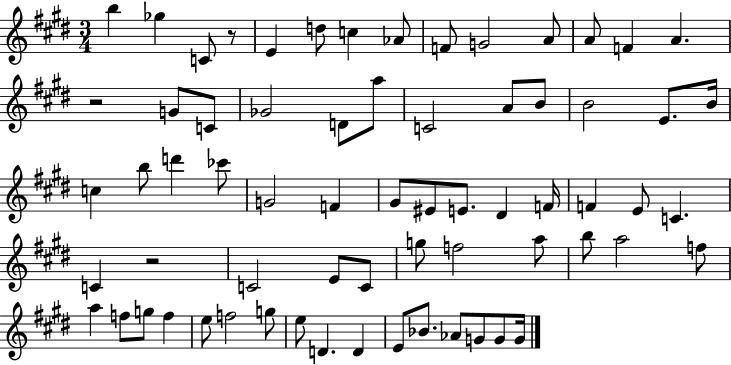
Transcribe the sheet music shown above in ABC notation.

X:1
T:
M:3/4
L:1/8
K:E
b2 _g2 =C z | E2 =d =c2 _A | =F =G4 A | A =F2 A3 |
z4 =G =C | _G4 =D a | =C4 A B | B4 E3/2 B/2 |
=c2 b =d'2 _c' | =G4 =F2 | G ^E =E3/2 D2 =F/2 | =F2 E =C3 |
=C2 z4 | =C4 E =C | =g =f4 a | b a4 =f |
a2 =f =g =f2 | e =f4 =g | e =D3 =D2 | E _B3/2 _A =G =G =G/2 |]